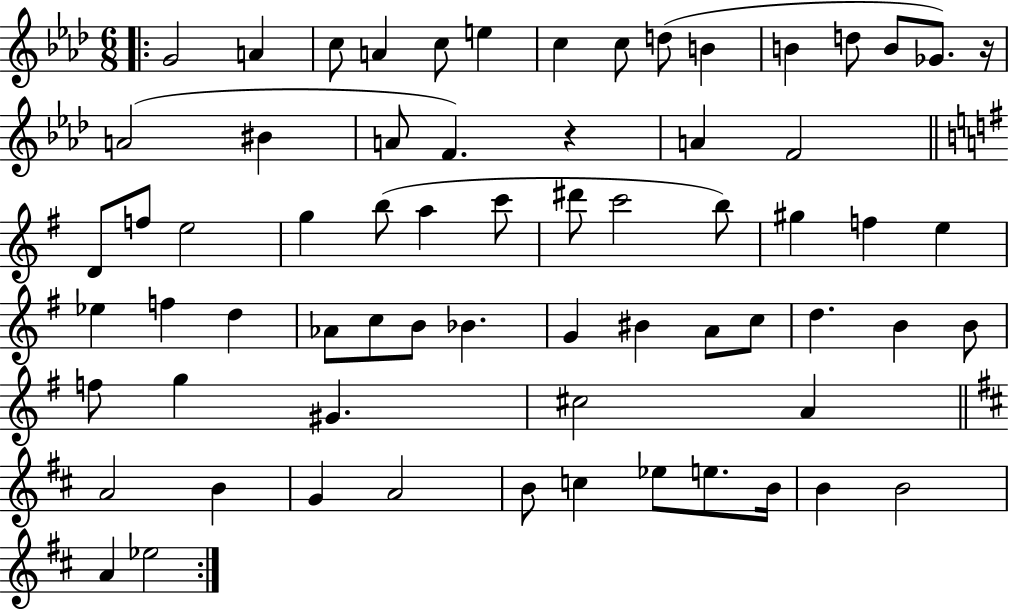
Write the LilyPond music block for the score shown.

{
  \clef treble
  \numericTimeSignature
  \time 6/8
  \key aes \major
  \repeat volta 2 { \bar ".|:" g'2 a'4 | c''8 a'4 c''8 e''4 | c''4 c''8 d''8( b'4 | b'4 d''8 b'8 ges'8.) r16 | \break a'2( bis'4 | a'8 f'4.) r4 | a'4 f'2 | \bar "||" \break \key g \major d'8 f''8 e''2 | g''4 b''8( a''4 c'''8 | dis'''8 c'''2 b''8) | gis''4 f''4 e''4 | \break ees''4 f''4 d''4 | aes'8 c''8 b'8 bes'4. | g'4 bis'4 a'8 c''8 | d''4. b'4 b'8 | \break f''8 g''4 gis'4. | cis''2 a'4 | \bar "||" \break \key b \minor a'2 b'4 | g'4 a'2 | b'8 c''4 ees''8 e''8. b'16 | b'4 b'2 | \break a'4 ees''2 | }
}